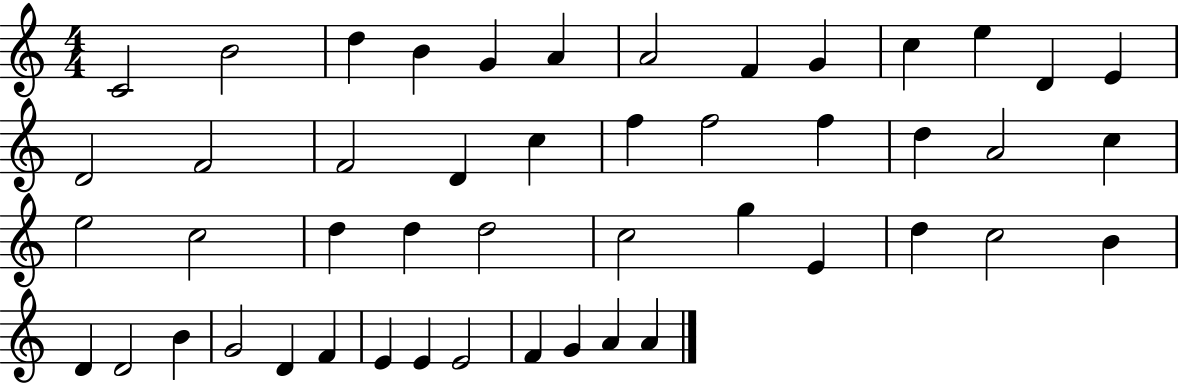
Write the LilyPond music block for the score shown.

{
  \clef treble
  \numericTimeSignature
  \time 4/4
  \key c \major
  c'2 b'2 | d''4 b'4 g'4 a'4 | a'2 f'4 g'4 | c''4 e''4 d'4 e'4 | \break d'2 f'2 | f'2 d'4 c''4 | f''4 f''2 f''4 | d''4 a'2 c''4 | \break e''2 c''2 | d''4 d''4 d''2 | c''2 g''4 e'4 | d''4 c''2 b'4 | \break d'4 d'2 b'4 | g'2 d'4 f'4 | e'4 e'4 e'2 | f'4 g'4 a'4 a'4 | \break \bar "|."
}